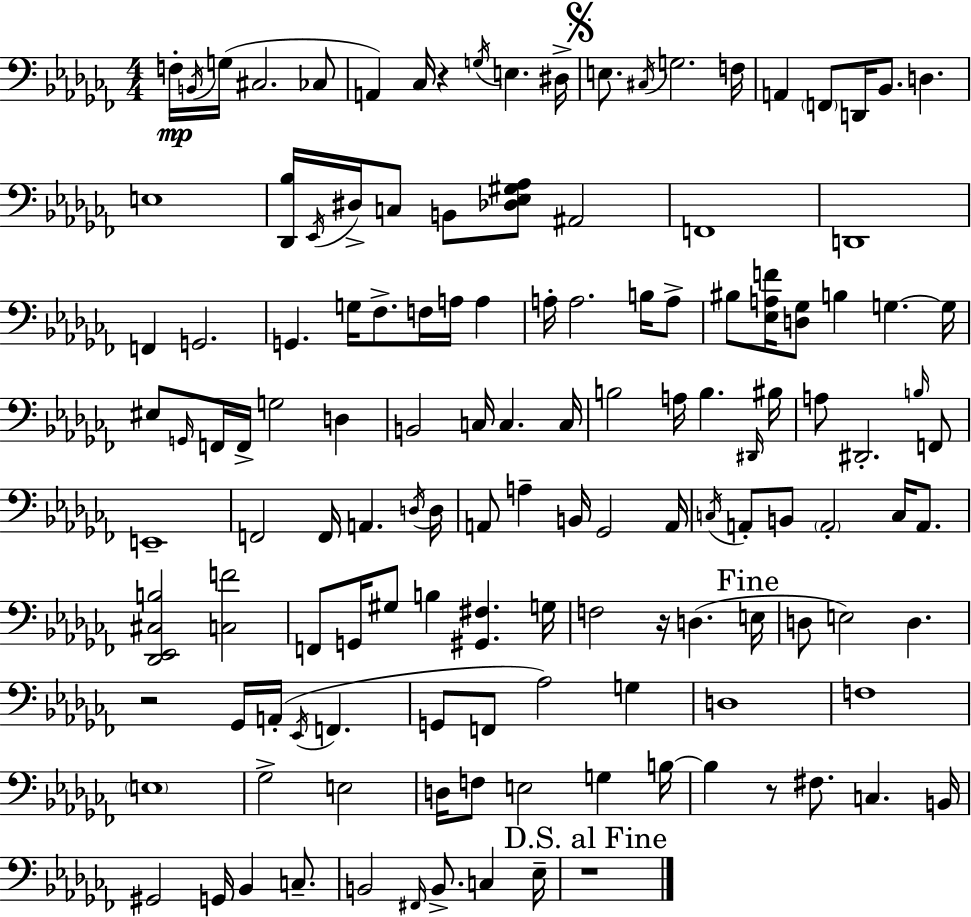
X:1
T:
M:4/4
L:1/8
K:Abm clef=bass
!mp!.=F,/2 {/=B,,/2} (=G,/2 ^C,6 _C, | =A,,2) C,/2 z2 {/=G,/2} =E,3 !accent!^D,/2 !segno!| =E,3/2 {/^C,/2} =G,6 =F,/2 | =A,,2 =F,, =D,,/2 B,,3/2 =D,3 |
=E,8 | [D,,B,]/2 {/E,,/2} !accent!^D,/2 =C, =B,, [_D,E,^G,A,] ^A,,4 | =F,,8 | =D,,8 |
=F,,2 =G,,6 | =G,,3 =G,/2 !accent!F,3/2 =F,/2 =A,/2 =A,2 | .=A,/2 =A,6 =B,/2 !accent!=A, | ^B, [E,=A,=F]/2 [=D,G,] =B,2 =G,3- =G,/2 |
^E, {=G,,/2} =F,,/2 !accent!=F,,/2 =G,4 =D,2 | =B,,4 =C,/2 =C,3 =C,/2 | =B,4 =A,/2 =B,3 {^D,,/2} ^B,/2 | =A, .^D,,6 {=B,/2} =F,, |
!tenuto!=E,,8 | =F,,4 =F,,/2 =A,,3 {/=D,/2} =D,/2 | =A,, !tenuto!=A,2 =B,,/2 G,,4 =A,,/2 | {/=C,/2} .=A,, =B,, .=A,,4 =C,/2 =A,,3/2 |
[D,,E,,^C,=B,]4 [=C,=F]4 | =F,, =G,,/2 ^G, =B,2 [^G,,^F,]3 =G,/2 | =F,4 z/2 (=D,3 =E,/2 "^Fine"| =D, =E,4) =D,3 |
z4 G,,/2 (.=A,,/2 {/E,,/2} =F,,3 | =G,, =F,, A,4) =G,2 | =D,8 | =F,8 |
=E,8 | !accent!G,4 =E,4 | =D,/2 =F, =E,4 =G,2 =B,/2- | =B,2 z ^F,3/2 =C,3 =B,,/2 |
^G,,4 =G,,/2 B,,2 !tenuto!=C,3/2 | =B,,4 {^F,,/2} !accent!=B,,3/2 =C,2 !tenuto!E,/2 | z8 "^D.S. al Fine"|]